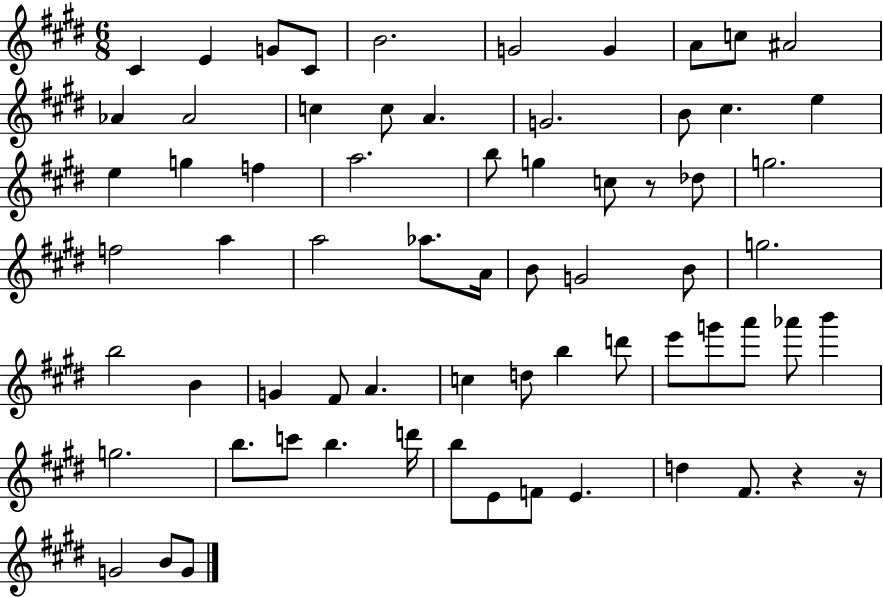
{
  \clef treble
  \numericTimeSignature
  \time 6/8
  \key e \major
  cis'4 e'4 g'8 cis'8 | b'2. | g'2 g'4 | a'8 c''8 ais'2 | \break aes'4 aes'2 | c''4 c''8 a'4. | g'2. | b'8 cis''4. e''4 | \break e''4 g''4 f''4 | a''2. | b''8 g''4 c''8 r8 des''8 | g''2. | \break f''2 a''4 | a''2 aes''8. a'16 | b'8 g'2 b'8 | g''2. | \break b''2 b'4 | g'4 fis'8 a'4. | c''4 d''8 b''4 d'''8 | e'''8 g'''8 a'''8 aes'''8 b'''4 | \break g''2. | b''8. c'''8 b''4. d'''16 | b''8 e'8 f'8 e'4. | d''4 fis'8. r4 r16 | \break g'2 b'8 g'8 | \bar "|."
}